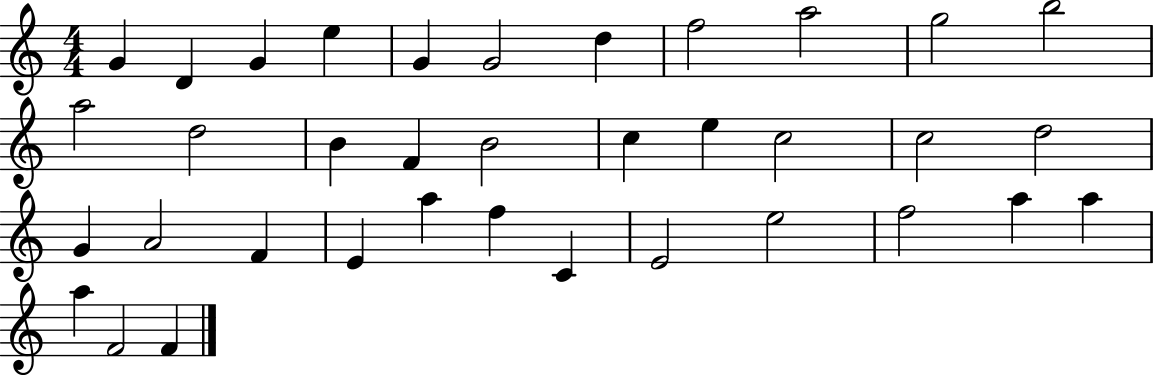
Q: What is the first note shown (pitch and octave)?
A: G4